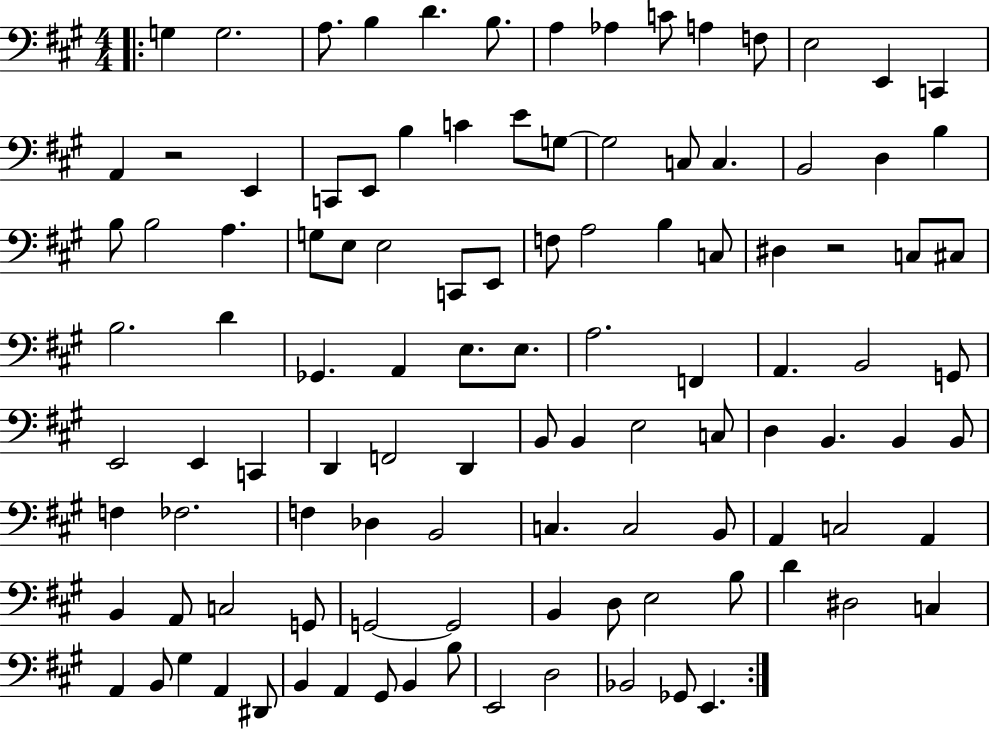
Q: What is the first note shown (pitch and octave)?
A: G3